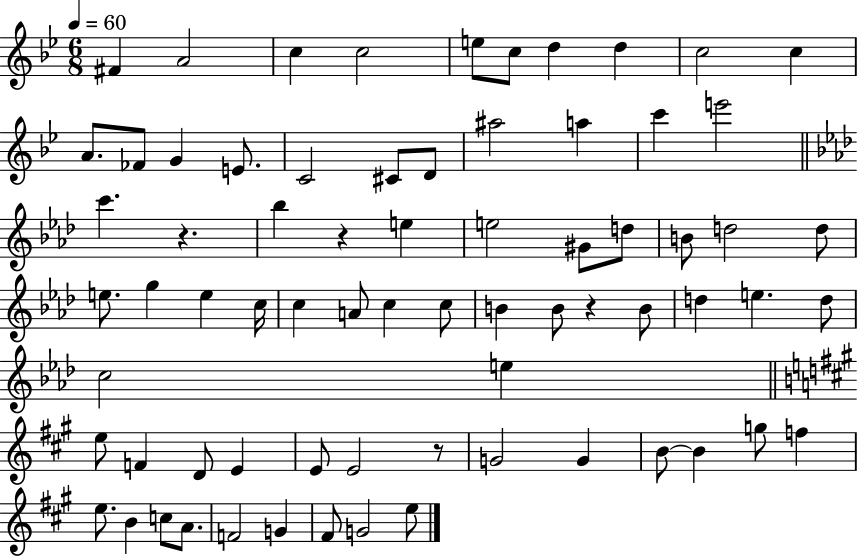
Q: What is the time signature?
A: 6/8